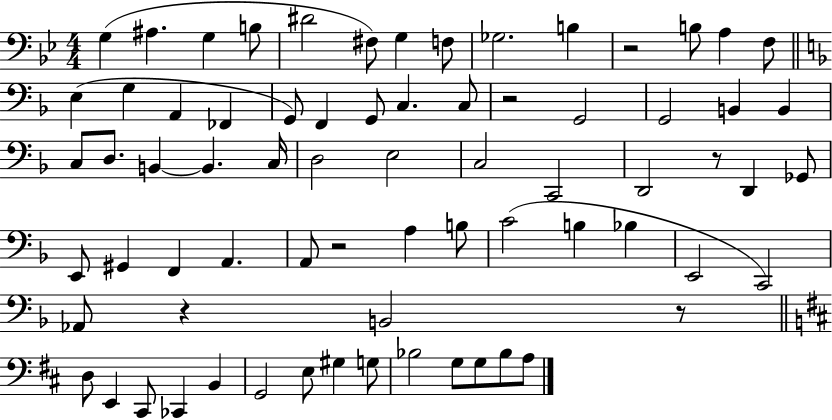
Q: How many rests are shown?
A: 6